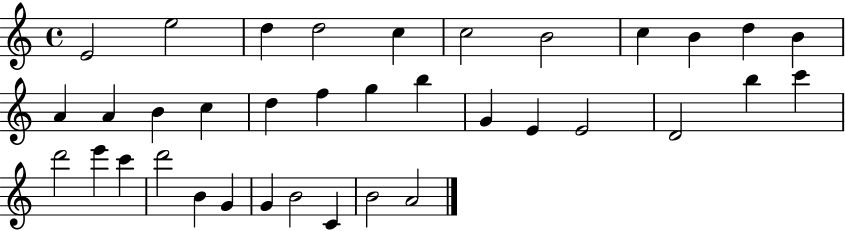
E4/h E5/h D5/q D5/h C5/q C5/h B4/h C5/q B4/q D5/q B4/q A4/q A4/q B4/q C5/q D5/q F5/q G5/q B5/q G4/q E4/q E4/h D4/h B5/q C6/q D6/h E6/q C6/q D6/h B4/q G4/q G4/q B4/h C4/q B4/h A4/h